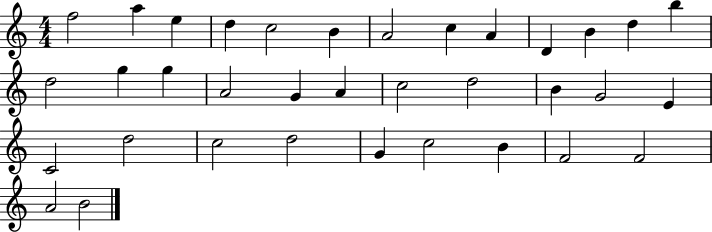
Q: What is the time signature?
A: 4/4